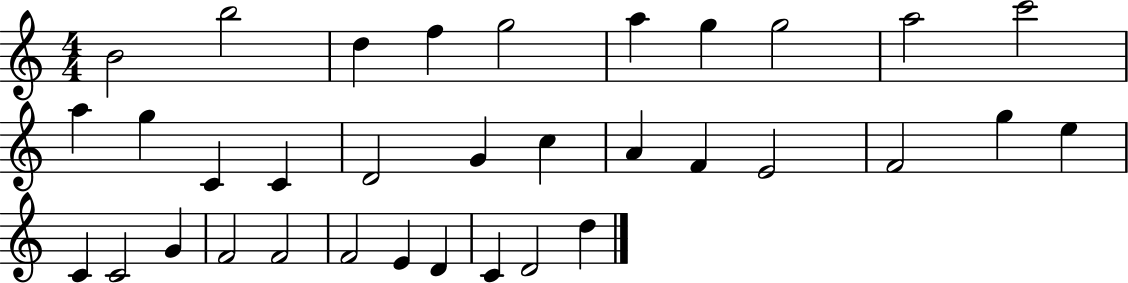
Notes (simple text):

B4/h B5/h D5/q F5/q G5/h A5/q G5/q G5/h A5/h C6/h A5/q G5/q C4/q C4/q D4/h G4/q C5/q A4/q F4/q E4/h F4/h G5/q E5/q C4/q C4/h G4/q F4/h F4/h F4/h E4/q D4/q C4/q D4/h D5/q